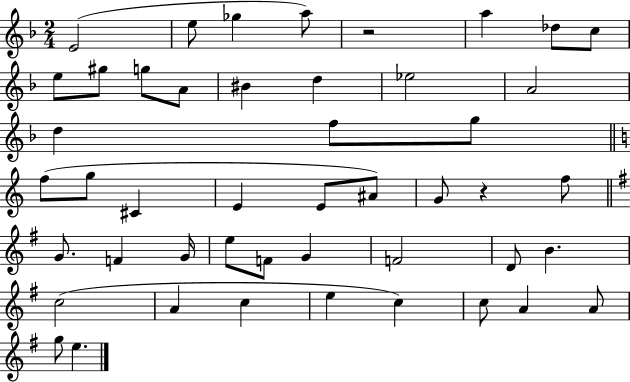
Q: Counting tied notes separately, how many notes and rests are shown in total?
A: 47